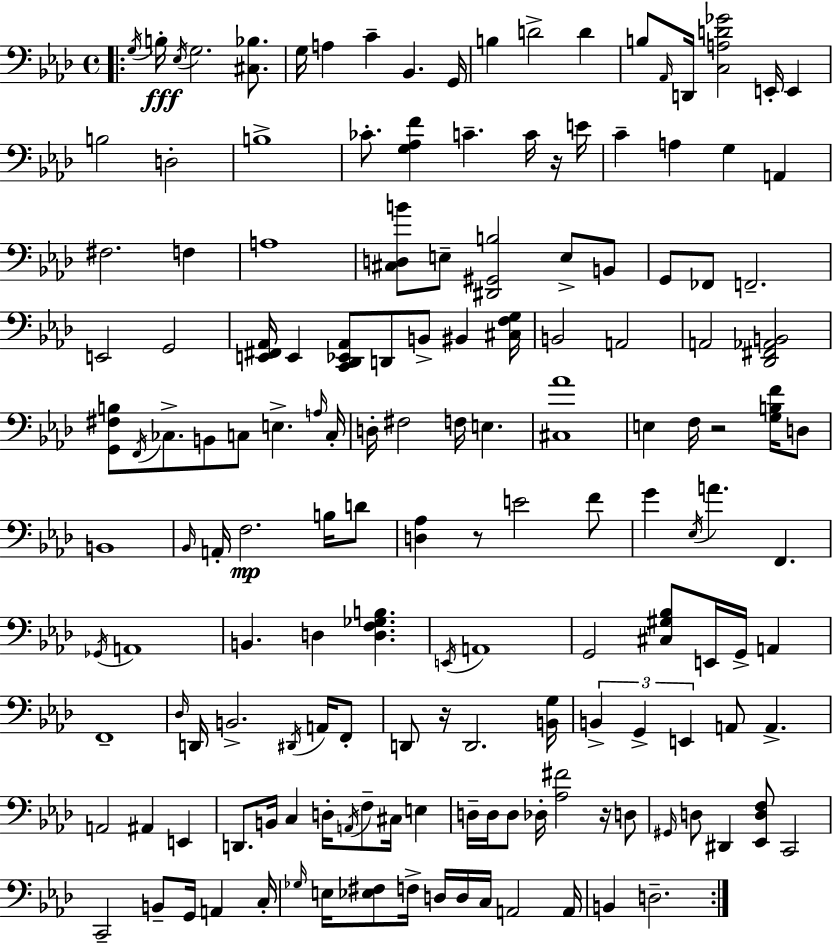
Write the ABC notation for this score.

X:1
T:
M:C
L:1/8
K:Fm clef=bass
|: {/G,/2} !fff!.=B,/2 {/E,/2} G,6 [^C,_B,]3/2 | G,/2 =A,2 !tenuto!C2 B,,3 G,,/2 | =B,2 !accent!=D4 =D2 | =B, {A,,/2} =D,,/2 [C,=A,=D_G]4 .=E,,/2 =E,,2 |
=B,4 .=D,4 | !accent!=B,8 | ._C3/2 [G,A,F]2 !tenuto!=C3 =C/2 z/2 =E/2 | !tenuto!C2 =A,2 G,2 =A,,2 |
^F,6 =F,2 | =A,8 | [^C,=D,=B] !tenuto!=E, [^D,,^G,,=B,]4 !accent!=E, =B,, | G,, _F,, !tenuto!=F,,6 |
=E,,4 G,,4 | [=E,,^F,,A,,]/2 =E,,2 [C,,D,,_E,,A,,] =D,, !accent!=B,, ^B,,2 [^C,=F,G,]/2 | =B,,4 =A,,4 | =A,,4 [D,,^F,,_A,,=B,,]4 |
[G,,^F,=B,] {/=F,,/2} !accent!_C,3/2 =B,, =C, !accent!=E,3 {=A,/2} .=C,/2 | .=D,/2 ^F,4 =F,/2 =E,3 | [^C,A]8 | =E,2 F,/2 z4 [G,=B,F]/2 =D, |
=B,,8 | {B,,/2} .=A,,/2 !mp!F,6 =B,/2 =D | [=D,A,]2 z =E4 F | G2 {/E,/2} =A3 F,,3 |
{/_G,,/2} =A,,8 | =B,,3 =D,2 [=D,F,_G,=B,]3 | {/=E,,/2} =A,,8 | G,,4 [^C,^G,B,] =E,,/2 !accent!=G,,/2 =A,,2 |
!tenuto!F,,8 | {D,/2} =D,,/2 !accent!=B,,6 {/^D,,/2} =A,,/2 .F,, | =D,, z/2 =D,,6 [=B,,G,]/2 | (3!accent!=B,,2 !accent!G,,2 =E,,2 =A,, !accent!=A,,3 |
=A,,4 ^A,,2 =E,,2 | =D,,3/2 =B,,/2 C,2 .=D,/2 {/=A,,/2} !tenuto!F, ^C,/2 =E,2 | !tenuto!=D,/2 =D,/2 =D, ._D,/2 [A,^F]4 z/2 =D, | {^G,,/2} =D, ^D,,2 [E,,=D,F,] C,,4 |
!tenuto!C,,4 !tenuto!=B,, G,,/2 =A,,2 .C,/2 | {_G,/2} =E,/2 [_E,^F,] !accent!=F,/2 =D,/2 =D,/2 C,/2 =A,,4 =A,,/2 | =B,,2 !tenuto!=D,6 :|